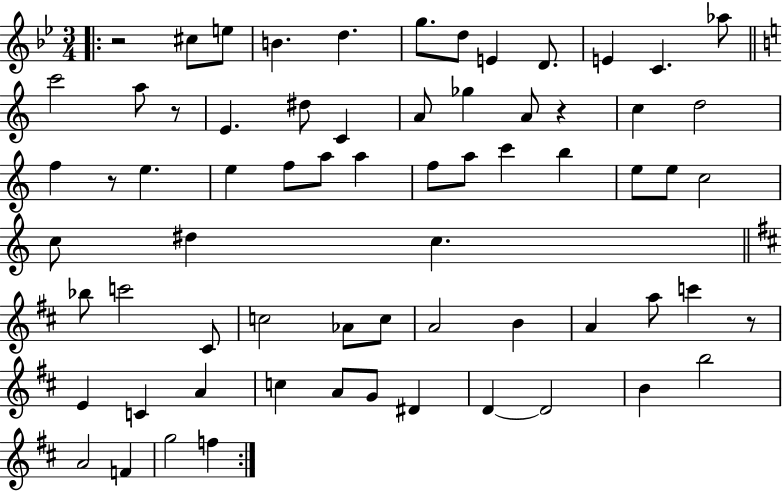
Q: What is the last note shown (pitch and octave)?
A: F5